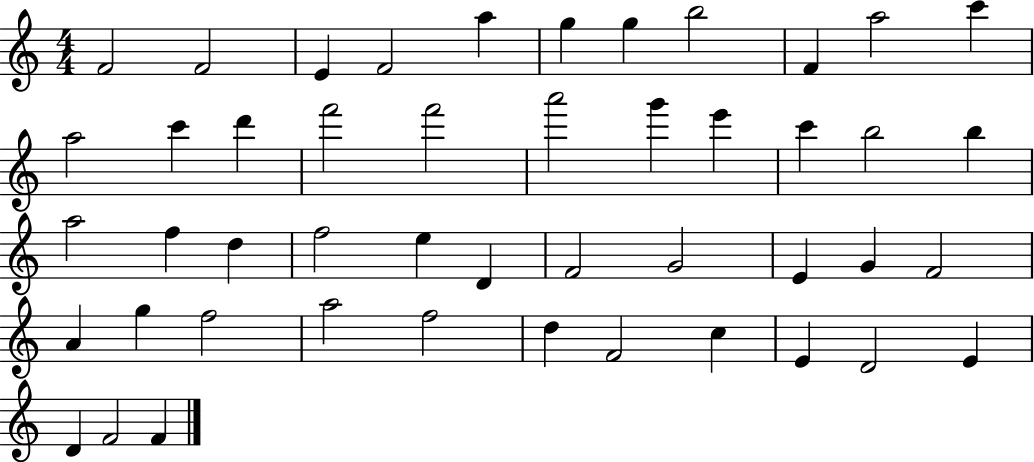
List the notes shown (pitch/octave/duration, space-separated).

F4/h F4/h E4/q F4/h A5/q G5/q G5/q B5/h F4/q A5/h C6/q A5/h C6/q D6/q F6/h F6/h A6/h G6/q E6/q C6/q B5/h B5/q A5/h F5/q D5/q F5/h E5/q D4/q F4/h G4/h E4/q G4/q F4/h A4/q G5/q F5/h A5/h F5/h D5/q F4/h C5/q E4/q D4/h E4/q D4/q F4/h F4/q